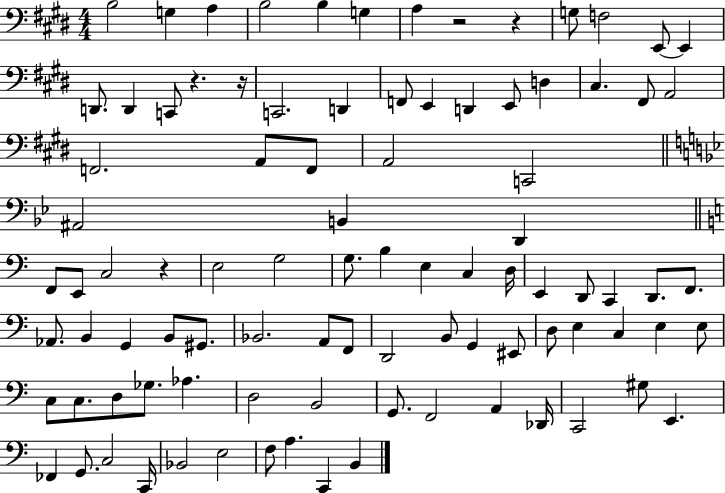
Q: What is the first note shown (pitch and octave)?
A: B3